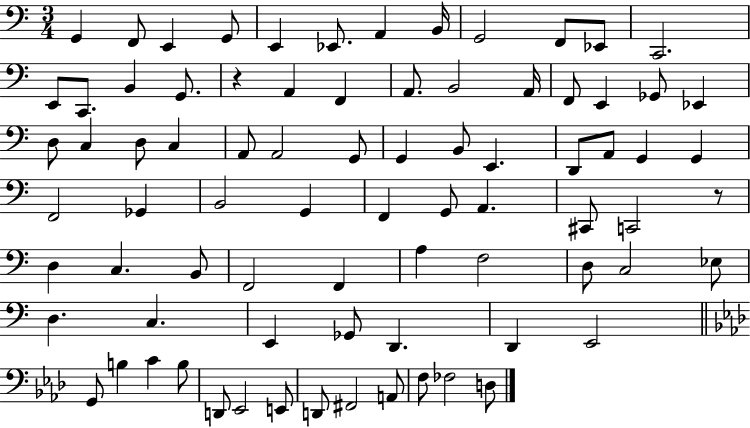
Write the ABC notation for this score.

X:1
T:
M:3/4
L:1/8
K:C clef=bass
G,,2 F,, E,,2 G,, | E,,2 _E,,3/2 A,,2 B,,/2 | G,,4 F,, _E,, | C,,6 |
E,, C,,3/2 B,,2 G,,3/2 | z2 A,,2 F,,2 | A,,3/2 B,,4 A,,/2 | F,, E,,2 _G,, _E,,2 |
D, C,2 D, C,2 | A,, A,,4 G,, | G,,2 B,, E,,3 | D,, A,, G,,2 G,,2 |
F,,4 _G,,2 | B,,4 G,,2 | F,,2 G,, A,,3 | ^C,, =C,,4 z |
D,2 C,3 B,, | F,,4 F,,2 | A,2 F,4 | D, C,4 _E, |
D,3 C,3 | E,,2 _G,, D,,3 | D,,2 E,,4 ||
K:Ab clef=bass
G,, =B,2 C2 =B, | =D,, E,,4 =E,, | =D,, ^F,,4 =A,, | F, _F,4 =D, |]